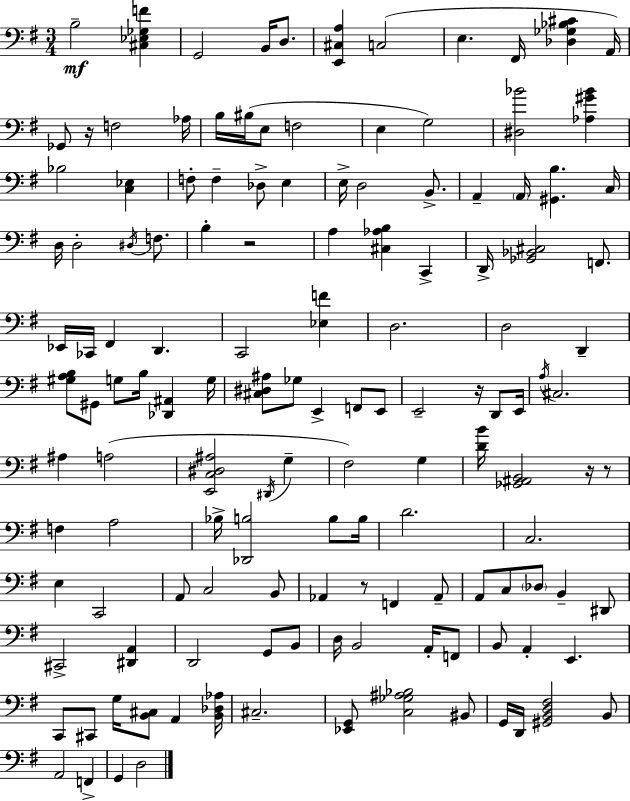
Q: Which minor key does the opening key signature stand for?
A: E minor